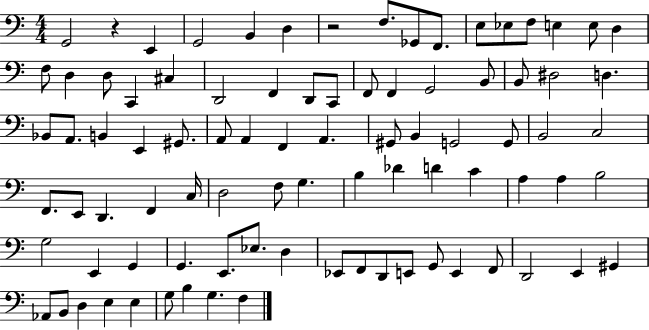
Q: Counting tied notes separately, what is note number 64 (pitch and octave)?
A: G2